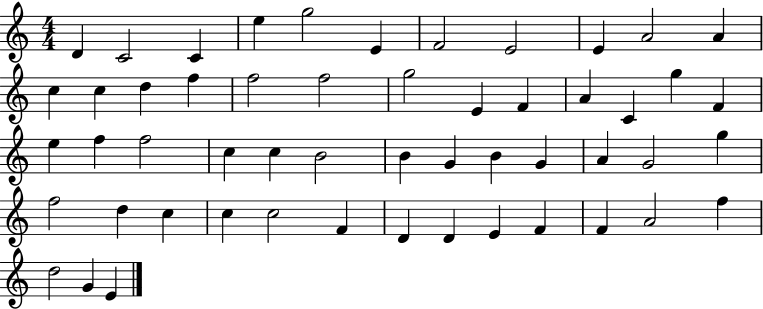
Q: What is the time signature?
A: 4/4